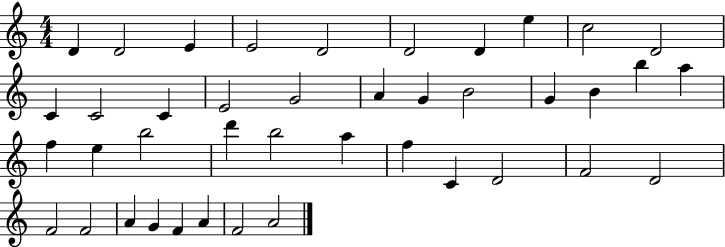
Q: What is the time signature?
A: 4/4